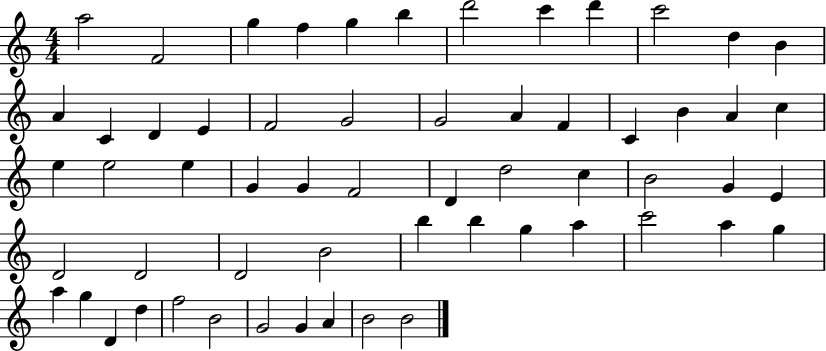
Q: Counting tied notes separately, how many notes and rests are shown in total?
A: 59